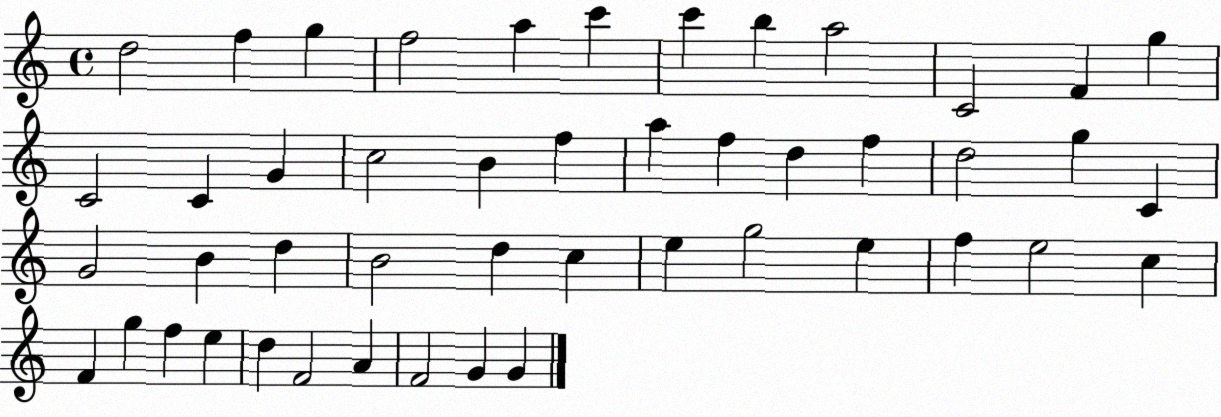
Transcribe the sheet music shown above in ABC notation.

X:1
T:
M:C
L:1/8
K:C
d4 f2 g2 | f4 a2 c'2 | c'2 b2 a4 | C4 F2 g2 |
C4 C2 G2 | c4 B2 f2 | a2 f2 d2 f2 | d4 g2 C2 |
G4 B2 d2 | B4 d2 c2 | e2 g4 e2 | f2 e4 c2 |
F2 g2 f2 e2 | d2 F4 A2 | F4 G2 G2 |]